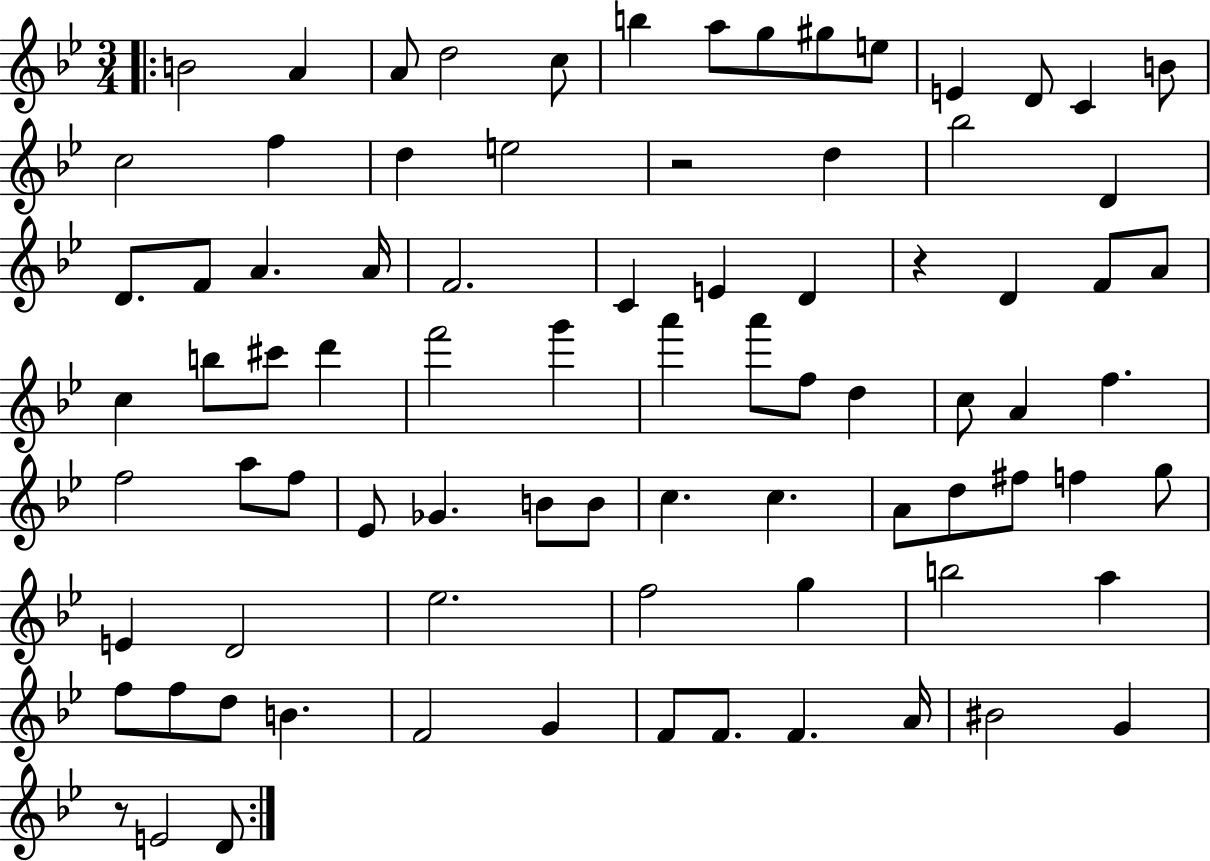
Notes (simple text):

B4/h A4/q A4/e D5/h C5/e B5/q A5/e G5/e G#5/e E5/e E4/q D4/e C4/q B4/e C5/h F5/q D5/q E5/h R/h D5/q Bb5/h D4/q D4/e. F4/e A4/q. A4/s F4/h. C4/q E4/q D4/q R/q D4/q F4/e A4/e C5/q B5/e C#6/e D6/q F6/h G6/q A6/q A6/e F5/e D5/q C5/e A4/q F5/q. F5/h A5/e F5/e Eb4/e Gb4/q. B4/e B4/e C5/q. C5/q. A4/e D5/e F#5/e F5/q G5/e E4/q D4/h Eb5/h. F5/h G5/q B5/h A5/q F5/e F5/e D5/e B4/q. F4/h G4/q F4/e F4/e. F4/q. A4/s B#4/h G4/q R/e E4/h D4/e